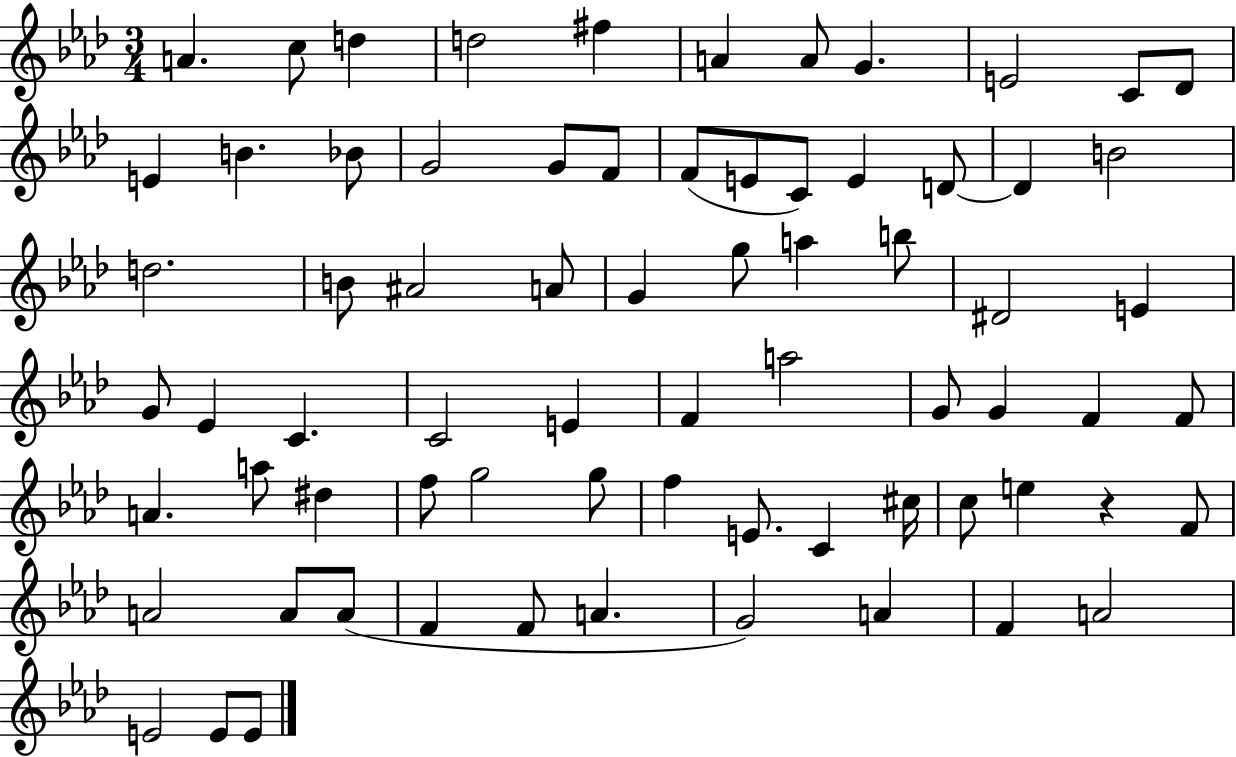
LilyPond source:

{
  \clef treble
  \numericTimeSignature
  \time 3/4
  \key aes \major
  a'4. c''8 d''4 | d''2 fis''4 | a'4 a'8 g'4. | e'2 c'8 des'8 | \break e'4 b'4. bes'8 | g'2 g'8 f'8 | f'8( e'8 c'8) e'4 d'8~ | d'4 b'2 | \break d''2. | b'8 ais'2 a'8 | g'4 g''8 a''4 b''8 | dis'2 e'4 | \break g'8 ees'4 c'4. | c'2 e'4 | f'4 a''2 | g'8 g'4 f'4 f'8 | \break a'4. a''8 dis''4 | f''8 g''2 g''8 | f''4 e'8. c'4 cis''16 | c''8 e''4 r4 f'8 | \break a'2 a'8 a'8( | f'4 f'8 a'4. | g'2) a'4 | f'4 a'2 | \break e'2 e'8 e'8 | \bar "|."
}